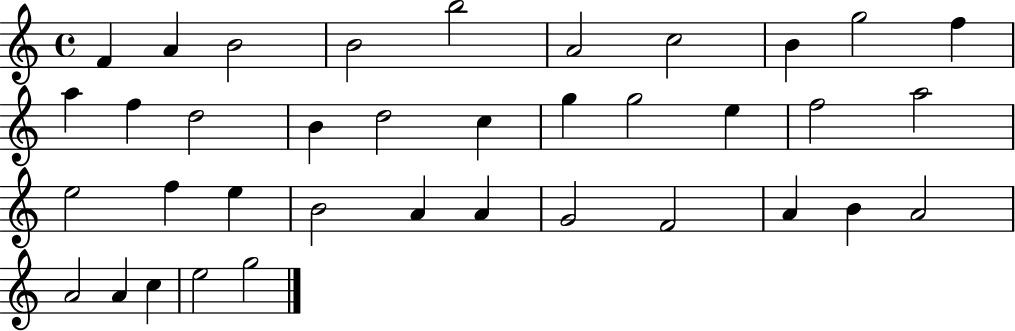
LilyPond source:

{
  \clef treble
  \time 4/4
  \defaultTimeSignature
  \key c \major
  f'4 a'4 b'2 | b'2 b''2 | a'2 c''2 | b'4 g''2 f''4 | \break a''4 f''4 d''2 | b'4 d''2 c''4 | g''4 g''2 e''4 | f''2 a''2 | \break e''2 f''4 e''4 | b'2 a'4 a'4 | g'2 f'2 | a'4 b'4 a'2 | \break a'2 a'4 c''4 | e''2 g''2 | \bar "|."
}